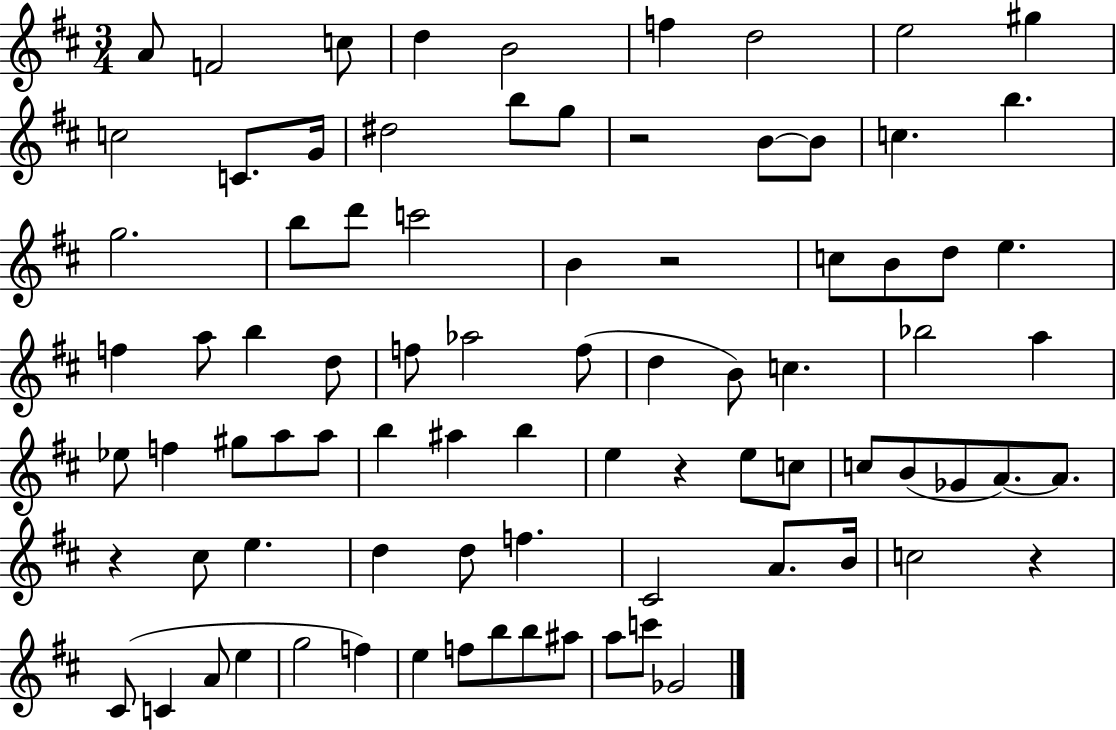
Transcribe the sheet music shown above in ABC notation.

X:1
T:
M:3/4
L:1/8
K:D
A =F4 =c | d2 B4 | =f2 d4 | e4 ^g2 |
=c4 =C3/2 G/2 | ^d4 b g | z4 B- B | =c3 b3 |
g6 | b d' =c'4 | B2 z4 | =c B d e3 |
=f2 a b2 d | =f _a4 (=f | d2 B) =c3 | _b4 a2 |
_e =f2 ^g a a | b2 ^a2 b2 | e2 z2 e =c | =c (B _G A3/2-) A3/2 |
z2 c e3 | d2 d =f3 | C4 A3/2 B/2 | =c4 z2 |
(C =C2 A e2 | g4 =f2) | e2 =f b b ^a | a =c' _G4 |]